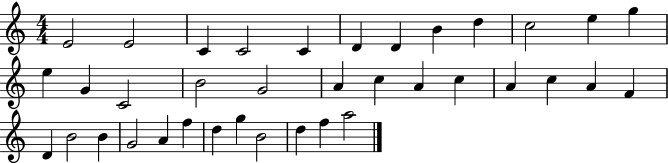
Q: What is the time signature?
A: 4/4